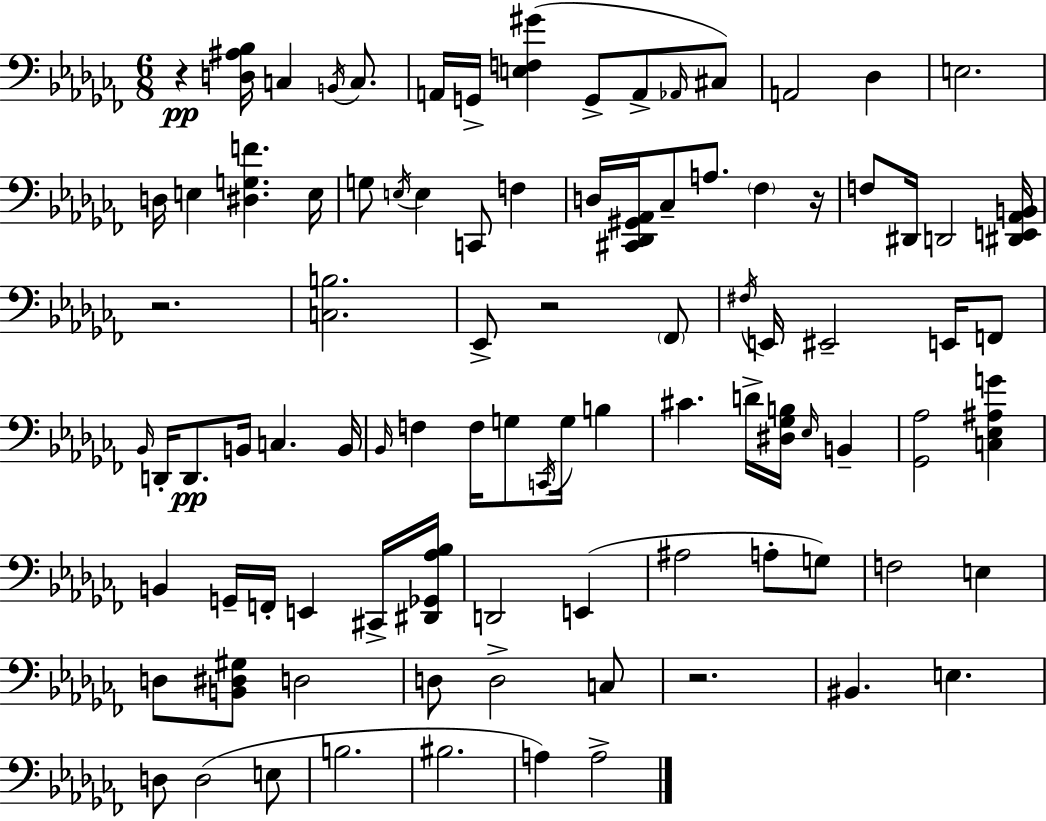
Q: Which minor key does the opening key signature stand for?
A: Ab minor